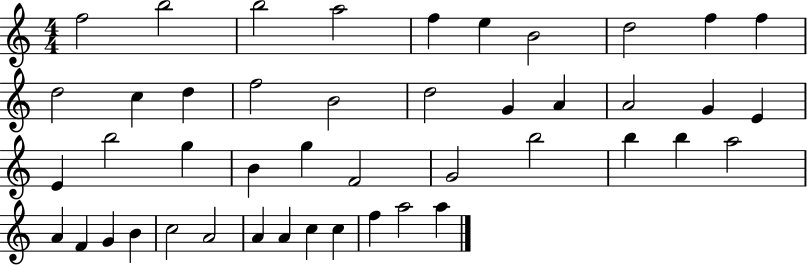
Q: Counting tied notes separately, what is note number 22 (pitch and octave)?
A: E4